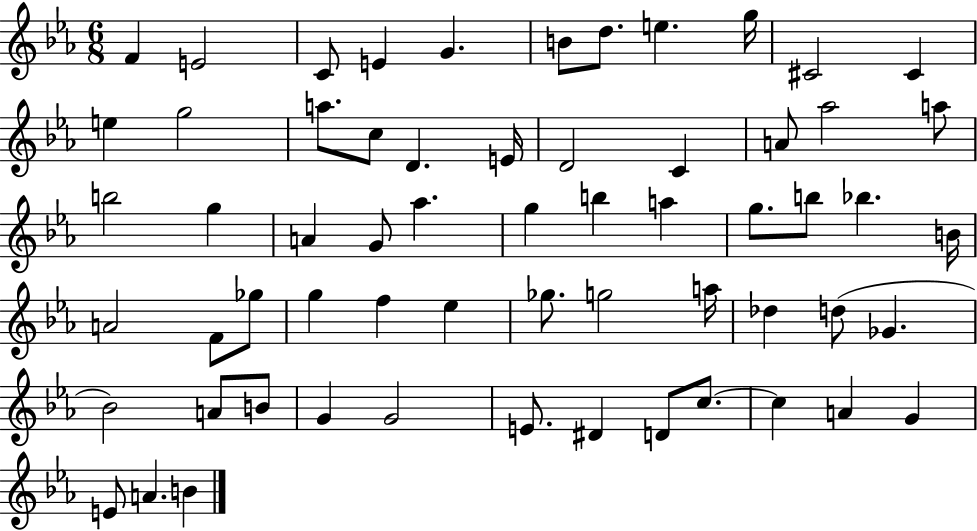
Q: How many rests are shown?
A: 0